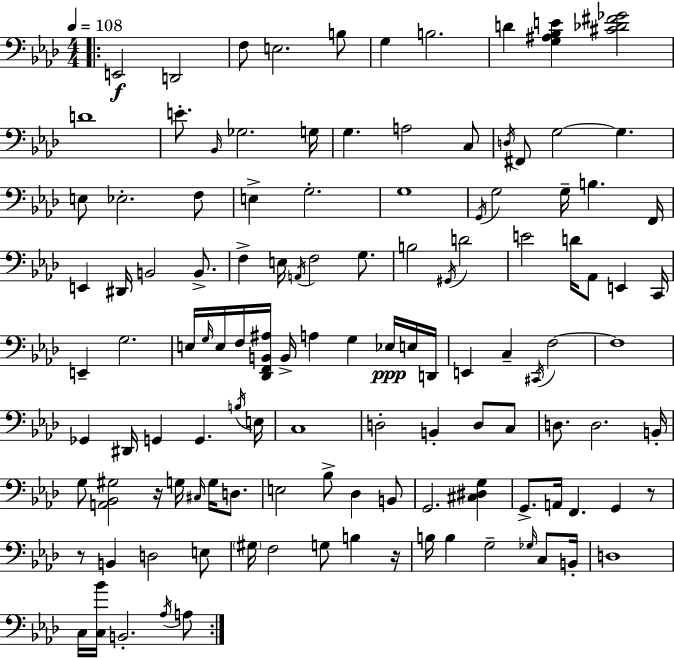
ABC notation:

X:1
T:
M:4/4
L:1/8
Q:1/4=108
K:Fm clef=bass
|: !f!=E,,4 =D,,4 | F, =E,6 =B, | G,2 =B,6 | =D2 [G,^A,B,=E]2 [^C_D^F_G]4 |
=D8 | .=E3/2 {B,,/2} _G,6 =G,/2 | G,3 =A,4 C, | {/=D,/2} ^F,, G,4- G,3 |
=E, ._E,6 F, | !accent!=E,2 .G,6 | G,8 | {/G,,/2} G,4 !tenuto!G,/2 =B,3 F,,/2 |
=E,,2 ^D,,/2 =B,,4 !accent!=B,,3/2 | !accent!F,2 =E,/2 {/=A,,/2} F,4 G,3/2 | =B,4 {/^G,,/2} =D4 | =E4 =D/2 A,, =E,,2 C,,/2 |
!tenuto!=E,,2 G,6 | =E,/2 {G,/2} =E,/2 F,/2 [D,,F,,=B,,^A,]/2 !accent!=B,,/2 =A,2 G,2 !ppp!_E,/2 =E,/2 =D,,/2 | =E,,2 !tenuto!C,2 {/^C,,/2} F,4- | F,8 |
_G,,2 ^D,,/2 =G,,2 =G,,3 {/=B,/2} =E,/2 | C,8 | .=D,4 .=B,,2 =D, C, | =D,3/2 =D,6 .=B,,/2 |
G, [=A,,B,,^G,]4 z/2 =G,/2 {^C,/2} =G,/2 =D,3/2 | =E,4 !accent!B, D,2 =B,, | G,,6 [^C,^D,G,]2 | !accent!G,,3/2 =A,,/2 F,,3 G,,2 z |
z =B,,2 =D,4 =E, | ^G,/2 F,4 =G, =B,2 z/2 | =B,/2 =B,2 !tenuto!G,4 {_G,/2} C, .=B,,/2 | =D,8 |
C,/2 [C,B]/2 .=B,,6 {/A,/2} =A, :|